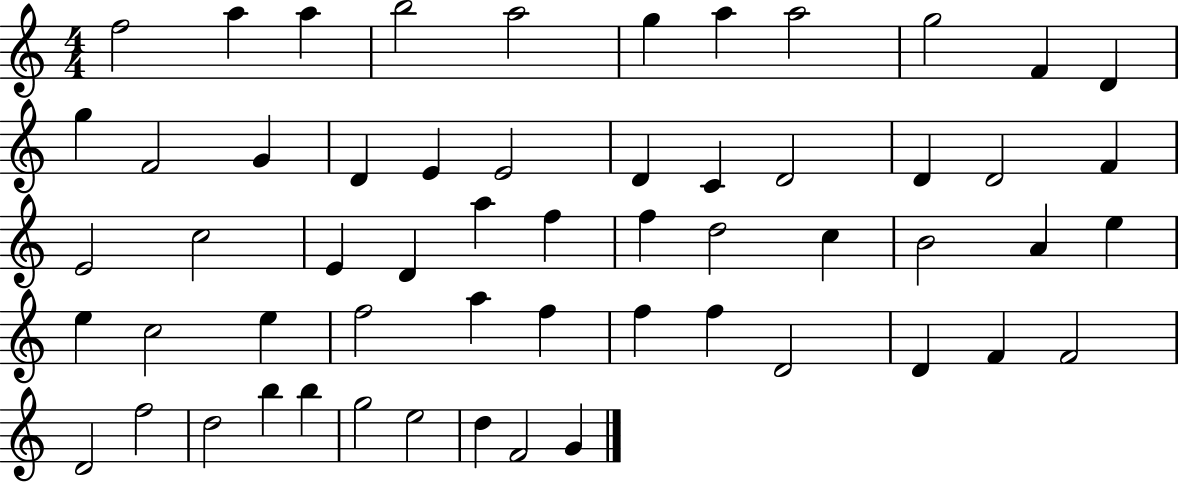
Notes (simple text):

F5/h A5/q A5/q B5/h A5/h G5/q A5/q A5/h G5/h F4/q D4/q G5/q F4/h G4/q D4/q E4/q E4/h D4/q C4/q D4/h D4/q D4/h F4/q E4/h C5/h E4/q D4/q A5/q F5/q F5/q D5/h C5/q B4/h A4/q E5/q E5/q C5/h E5/q F5/h A5/q F5/q F5/q F5/q D4/h D4/q F4/q F4/h D4/h F5/h D5/h B5/q B5/q G5/h E5/h D5/q F4/h G4/q